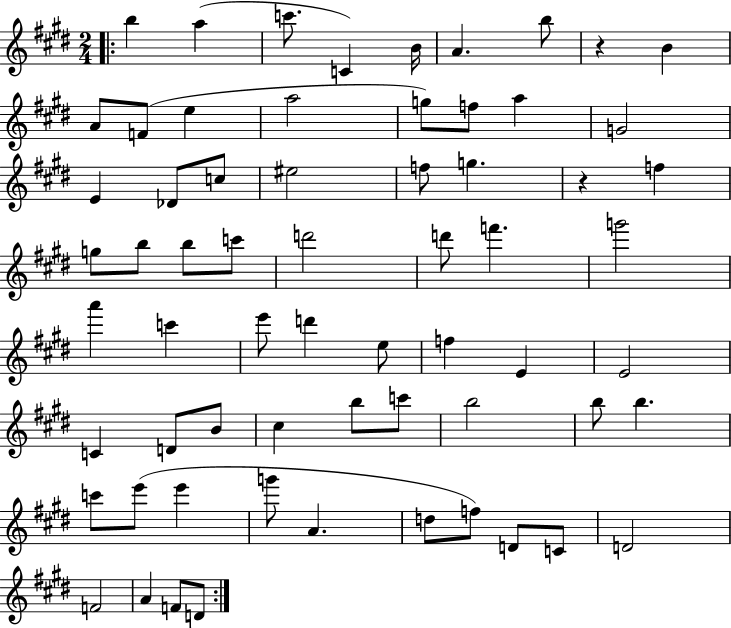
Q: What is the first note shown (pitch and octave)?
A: B5